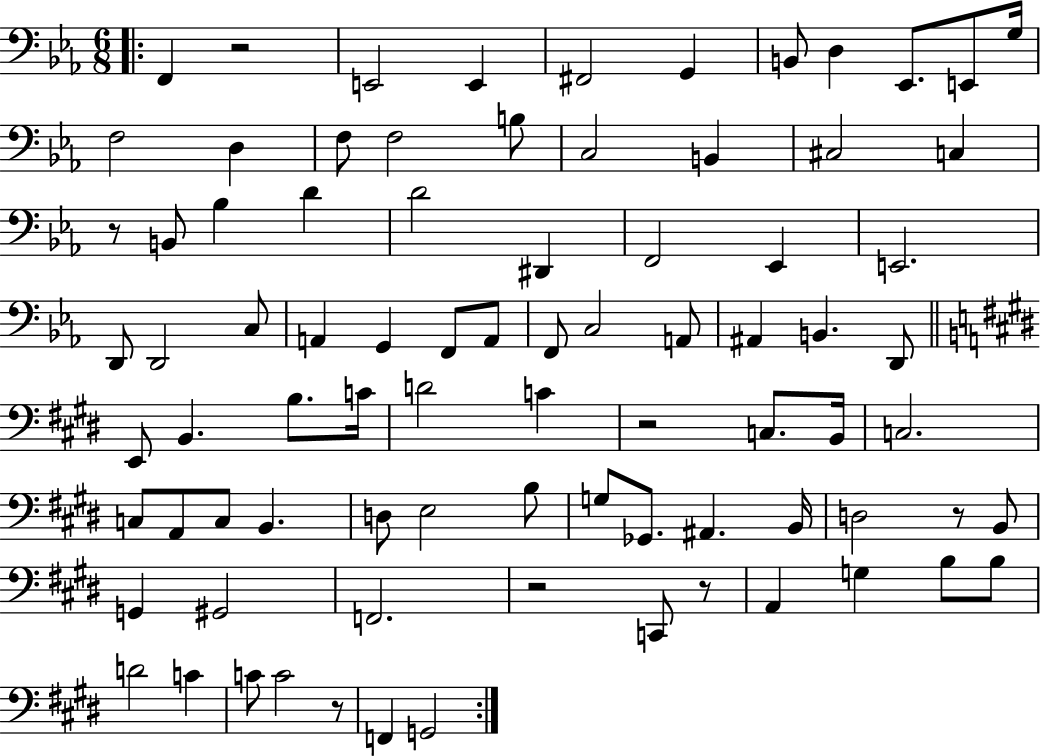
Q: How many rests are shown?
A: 7